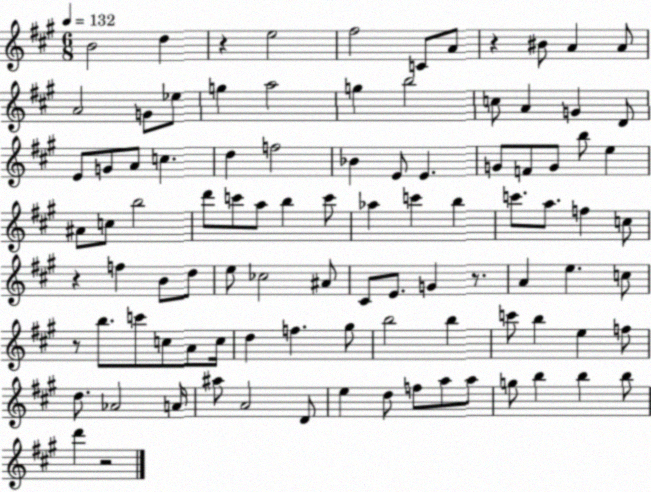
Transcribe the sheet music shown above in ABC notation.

X:1
T:
M:6/8
L:1/8
Q:1/4=132
K:A
B4 d2 | z2 e4 | f4 =C A | z2 ^B A2 A |
A4 =G _e | =g2 a4 | =g2 b4 | =c A2 =G2 D |
E =G A =c3 | d2 =f4 | _B2 E E3 | =G =F =G b e2 |
^A =c b4 | d' =c' a b2 =c' | _a2 =c'2 b2 | =c'3/2 a3/2 =f2 =c |
z2 =f2 B d | e _c4 ^A | C E3/2 =G2 z3/2 | A2 e3 =c |
z b3/2 =c' =c A =c/2 | d2 =f3 g | b4 b2 | =c' b2 e2 =f |
d3/2 _A4 =A/2 | ^a =A4 D | e2 d =f a a | =g b2 b2 b |
d'2 z4 |]